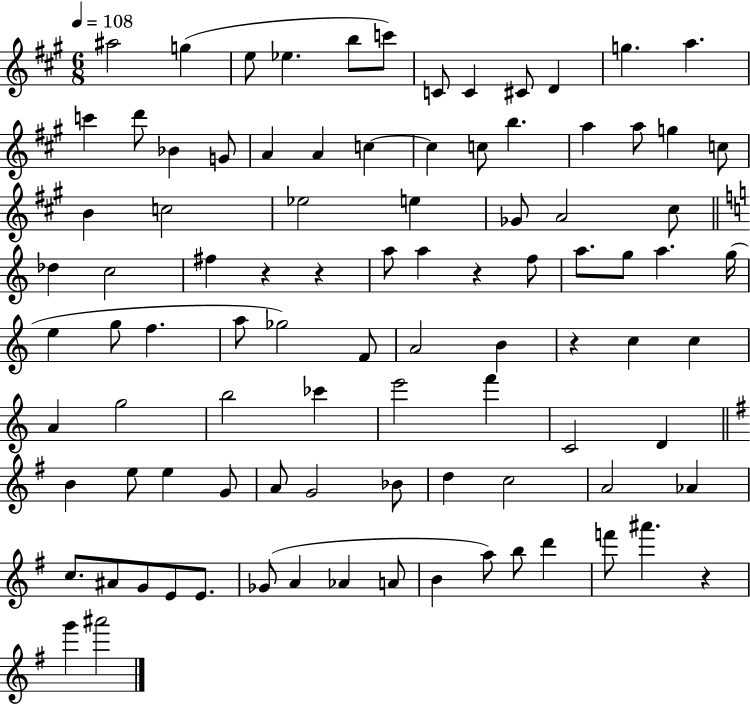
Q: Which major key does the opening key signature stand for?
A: A major